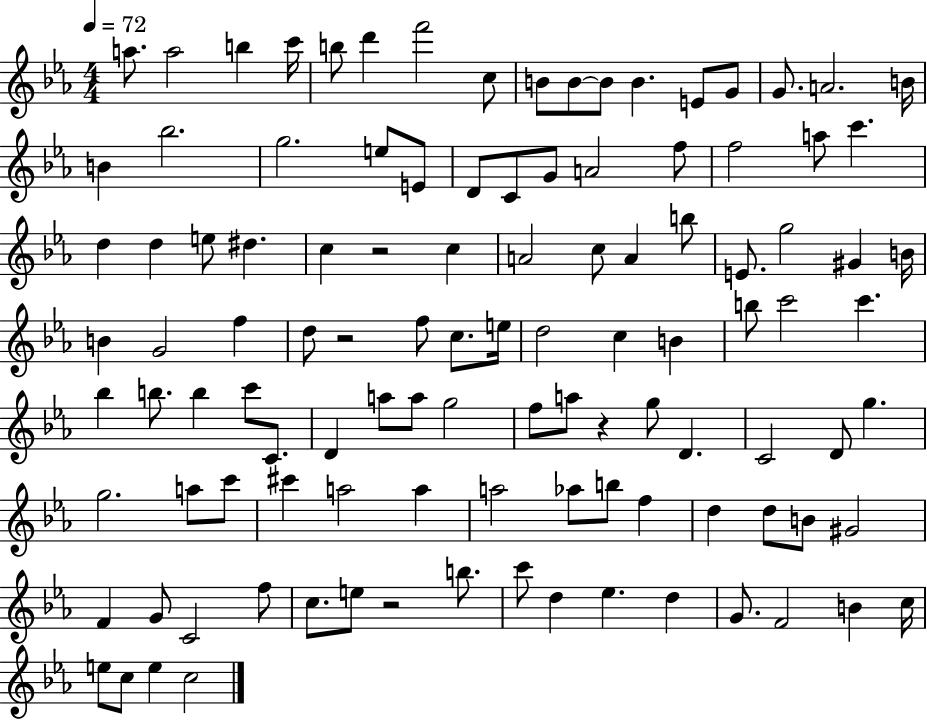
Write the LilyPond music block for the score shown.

{
  \clef treble
  \numericTimeSignature
  \time 4/4
  \key ees \major
  \tempo 4 = 72
  a''8. a''2 b''4 c'''16 | b''8 d'''4 f'''2 c''8 | b'8 b'8~ b'8 b'4. e'8 g'8 | g'8. a'2. b'16 | \break b'4 bes''2. | g''2. e''8 e'8 | d'8 c'8 g'8 a'2 f''8 | f''2 a''8 c'''4. | \break d''4 d''4 e''8 dis''4. | c''4 r2 c''4 | a'2 c''8 a'4 b''8 | e'8. g''2 gis'4 b'16 | \break b'4 g'2 f''4 | d''8 r2 f''8 c''8. e''16 | d''2 c''4 b'4 | b''8 c'''2 c'''4. | \break bes''4 b''8. b''4 c'''8 c'8. | d'4 a''8 a''8 g''2 | f''8 a''8 r4 g''8 d'4. | c'2 d'8 g''4. | \break g''2. a''8 c'''8 | cis'''4 a''2 a''4 | a''2 aes''8 b''8 f''4 | d''4 d''8 b'8 gis'2 | \break f'4 g'8 c'2 f''8 | c''8. e''8 r2 b''8. | c'''8 d''4 ees''4. d''4 | g'8. f'2 b'4 c''16 | \break e''8 c''8 e''4 c''2 | \bar "|."
}